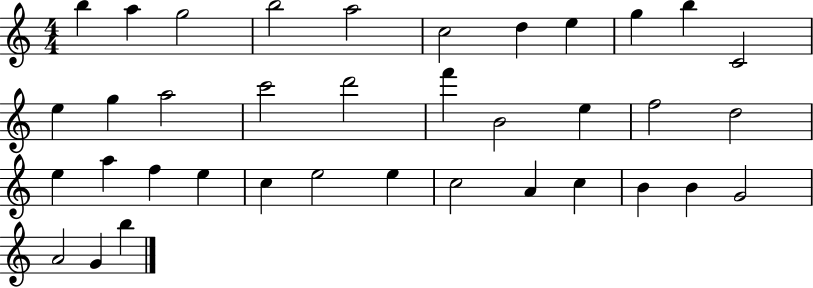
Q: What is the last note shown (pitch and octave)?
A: B5